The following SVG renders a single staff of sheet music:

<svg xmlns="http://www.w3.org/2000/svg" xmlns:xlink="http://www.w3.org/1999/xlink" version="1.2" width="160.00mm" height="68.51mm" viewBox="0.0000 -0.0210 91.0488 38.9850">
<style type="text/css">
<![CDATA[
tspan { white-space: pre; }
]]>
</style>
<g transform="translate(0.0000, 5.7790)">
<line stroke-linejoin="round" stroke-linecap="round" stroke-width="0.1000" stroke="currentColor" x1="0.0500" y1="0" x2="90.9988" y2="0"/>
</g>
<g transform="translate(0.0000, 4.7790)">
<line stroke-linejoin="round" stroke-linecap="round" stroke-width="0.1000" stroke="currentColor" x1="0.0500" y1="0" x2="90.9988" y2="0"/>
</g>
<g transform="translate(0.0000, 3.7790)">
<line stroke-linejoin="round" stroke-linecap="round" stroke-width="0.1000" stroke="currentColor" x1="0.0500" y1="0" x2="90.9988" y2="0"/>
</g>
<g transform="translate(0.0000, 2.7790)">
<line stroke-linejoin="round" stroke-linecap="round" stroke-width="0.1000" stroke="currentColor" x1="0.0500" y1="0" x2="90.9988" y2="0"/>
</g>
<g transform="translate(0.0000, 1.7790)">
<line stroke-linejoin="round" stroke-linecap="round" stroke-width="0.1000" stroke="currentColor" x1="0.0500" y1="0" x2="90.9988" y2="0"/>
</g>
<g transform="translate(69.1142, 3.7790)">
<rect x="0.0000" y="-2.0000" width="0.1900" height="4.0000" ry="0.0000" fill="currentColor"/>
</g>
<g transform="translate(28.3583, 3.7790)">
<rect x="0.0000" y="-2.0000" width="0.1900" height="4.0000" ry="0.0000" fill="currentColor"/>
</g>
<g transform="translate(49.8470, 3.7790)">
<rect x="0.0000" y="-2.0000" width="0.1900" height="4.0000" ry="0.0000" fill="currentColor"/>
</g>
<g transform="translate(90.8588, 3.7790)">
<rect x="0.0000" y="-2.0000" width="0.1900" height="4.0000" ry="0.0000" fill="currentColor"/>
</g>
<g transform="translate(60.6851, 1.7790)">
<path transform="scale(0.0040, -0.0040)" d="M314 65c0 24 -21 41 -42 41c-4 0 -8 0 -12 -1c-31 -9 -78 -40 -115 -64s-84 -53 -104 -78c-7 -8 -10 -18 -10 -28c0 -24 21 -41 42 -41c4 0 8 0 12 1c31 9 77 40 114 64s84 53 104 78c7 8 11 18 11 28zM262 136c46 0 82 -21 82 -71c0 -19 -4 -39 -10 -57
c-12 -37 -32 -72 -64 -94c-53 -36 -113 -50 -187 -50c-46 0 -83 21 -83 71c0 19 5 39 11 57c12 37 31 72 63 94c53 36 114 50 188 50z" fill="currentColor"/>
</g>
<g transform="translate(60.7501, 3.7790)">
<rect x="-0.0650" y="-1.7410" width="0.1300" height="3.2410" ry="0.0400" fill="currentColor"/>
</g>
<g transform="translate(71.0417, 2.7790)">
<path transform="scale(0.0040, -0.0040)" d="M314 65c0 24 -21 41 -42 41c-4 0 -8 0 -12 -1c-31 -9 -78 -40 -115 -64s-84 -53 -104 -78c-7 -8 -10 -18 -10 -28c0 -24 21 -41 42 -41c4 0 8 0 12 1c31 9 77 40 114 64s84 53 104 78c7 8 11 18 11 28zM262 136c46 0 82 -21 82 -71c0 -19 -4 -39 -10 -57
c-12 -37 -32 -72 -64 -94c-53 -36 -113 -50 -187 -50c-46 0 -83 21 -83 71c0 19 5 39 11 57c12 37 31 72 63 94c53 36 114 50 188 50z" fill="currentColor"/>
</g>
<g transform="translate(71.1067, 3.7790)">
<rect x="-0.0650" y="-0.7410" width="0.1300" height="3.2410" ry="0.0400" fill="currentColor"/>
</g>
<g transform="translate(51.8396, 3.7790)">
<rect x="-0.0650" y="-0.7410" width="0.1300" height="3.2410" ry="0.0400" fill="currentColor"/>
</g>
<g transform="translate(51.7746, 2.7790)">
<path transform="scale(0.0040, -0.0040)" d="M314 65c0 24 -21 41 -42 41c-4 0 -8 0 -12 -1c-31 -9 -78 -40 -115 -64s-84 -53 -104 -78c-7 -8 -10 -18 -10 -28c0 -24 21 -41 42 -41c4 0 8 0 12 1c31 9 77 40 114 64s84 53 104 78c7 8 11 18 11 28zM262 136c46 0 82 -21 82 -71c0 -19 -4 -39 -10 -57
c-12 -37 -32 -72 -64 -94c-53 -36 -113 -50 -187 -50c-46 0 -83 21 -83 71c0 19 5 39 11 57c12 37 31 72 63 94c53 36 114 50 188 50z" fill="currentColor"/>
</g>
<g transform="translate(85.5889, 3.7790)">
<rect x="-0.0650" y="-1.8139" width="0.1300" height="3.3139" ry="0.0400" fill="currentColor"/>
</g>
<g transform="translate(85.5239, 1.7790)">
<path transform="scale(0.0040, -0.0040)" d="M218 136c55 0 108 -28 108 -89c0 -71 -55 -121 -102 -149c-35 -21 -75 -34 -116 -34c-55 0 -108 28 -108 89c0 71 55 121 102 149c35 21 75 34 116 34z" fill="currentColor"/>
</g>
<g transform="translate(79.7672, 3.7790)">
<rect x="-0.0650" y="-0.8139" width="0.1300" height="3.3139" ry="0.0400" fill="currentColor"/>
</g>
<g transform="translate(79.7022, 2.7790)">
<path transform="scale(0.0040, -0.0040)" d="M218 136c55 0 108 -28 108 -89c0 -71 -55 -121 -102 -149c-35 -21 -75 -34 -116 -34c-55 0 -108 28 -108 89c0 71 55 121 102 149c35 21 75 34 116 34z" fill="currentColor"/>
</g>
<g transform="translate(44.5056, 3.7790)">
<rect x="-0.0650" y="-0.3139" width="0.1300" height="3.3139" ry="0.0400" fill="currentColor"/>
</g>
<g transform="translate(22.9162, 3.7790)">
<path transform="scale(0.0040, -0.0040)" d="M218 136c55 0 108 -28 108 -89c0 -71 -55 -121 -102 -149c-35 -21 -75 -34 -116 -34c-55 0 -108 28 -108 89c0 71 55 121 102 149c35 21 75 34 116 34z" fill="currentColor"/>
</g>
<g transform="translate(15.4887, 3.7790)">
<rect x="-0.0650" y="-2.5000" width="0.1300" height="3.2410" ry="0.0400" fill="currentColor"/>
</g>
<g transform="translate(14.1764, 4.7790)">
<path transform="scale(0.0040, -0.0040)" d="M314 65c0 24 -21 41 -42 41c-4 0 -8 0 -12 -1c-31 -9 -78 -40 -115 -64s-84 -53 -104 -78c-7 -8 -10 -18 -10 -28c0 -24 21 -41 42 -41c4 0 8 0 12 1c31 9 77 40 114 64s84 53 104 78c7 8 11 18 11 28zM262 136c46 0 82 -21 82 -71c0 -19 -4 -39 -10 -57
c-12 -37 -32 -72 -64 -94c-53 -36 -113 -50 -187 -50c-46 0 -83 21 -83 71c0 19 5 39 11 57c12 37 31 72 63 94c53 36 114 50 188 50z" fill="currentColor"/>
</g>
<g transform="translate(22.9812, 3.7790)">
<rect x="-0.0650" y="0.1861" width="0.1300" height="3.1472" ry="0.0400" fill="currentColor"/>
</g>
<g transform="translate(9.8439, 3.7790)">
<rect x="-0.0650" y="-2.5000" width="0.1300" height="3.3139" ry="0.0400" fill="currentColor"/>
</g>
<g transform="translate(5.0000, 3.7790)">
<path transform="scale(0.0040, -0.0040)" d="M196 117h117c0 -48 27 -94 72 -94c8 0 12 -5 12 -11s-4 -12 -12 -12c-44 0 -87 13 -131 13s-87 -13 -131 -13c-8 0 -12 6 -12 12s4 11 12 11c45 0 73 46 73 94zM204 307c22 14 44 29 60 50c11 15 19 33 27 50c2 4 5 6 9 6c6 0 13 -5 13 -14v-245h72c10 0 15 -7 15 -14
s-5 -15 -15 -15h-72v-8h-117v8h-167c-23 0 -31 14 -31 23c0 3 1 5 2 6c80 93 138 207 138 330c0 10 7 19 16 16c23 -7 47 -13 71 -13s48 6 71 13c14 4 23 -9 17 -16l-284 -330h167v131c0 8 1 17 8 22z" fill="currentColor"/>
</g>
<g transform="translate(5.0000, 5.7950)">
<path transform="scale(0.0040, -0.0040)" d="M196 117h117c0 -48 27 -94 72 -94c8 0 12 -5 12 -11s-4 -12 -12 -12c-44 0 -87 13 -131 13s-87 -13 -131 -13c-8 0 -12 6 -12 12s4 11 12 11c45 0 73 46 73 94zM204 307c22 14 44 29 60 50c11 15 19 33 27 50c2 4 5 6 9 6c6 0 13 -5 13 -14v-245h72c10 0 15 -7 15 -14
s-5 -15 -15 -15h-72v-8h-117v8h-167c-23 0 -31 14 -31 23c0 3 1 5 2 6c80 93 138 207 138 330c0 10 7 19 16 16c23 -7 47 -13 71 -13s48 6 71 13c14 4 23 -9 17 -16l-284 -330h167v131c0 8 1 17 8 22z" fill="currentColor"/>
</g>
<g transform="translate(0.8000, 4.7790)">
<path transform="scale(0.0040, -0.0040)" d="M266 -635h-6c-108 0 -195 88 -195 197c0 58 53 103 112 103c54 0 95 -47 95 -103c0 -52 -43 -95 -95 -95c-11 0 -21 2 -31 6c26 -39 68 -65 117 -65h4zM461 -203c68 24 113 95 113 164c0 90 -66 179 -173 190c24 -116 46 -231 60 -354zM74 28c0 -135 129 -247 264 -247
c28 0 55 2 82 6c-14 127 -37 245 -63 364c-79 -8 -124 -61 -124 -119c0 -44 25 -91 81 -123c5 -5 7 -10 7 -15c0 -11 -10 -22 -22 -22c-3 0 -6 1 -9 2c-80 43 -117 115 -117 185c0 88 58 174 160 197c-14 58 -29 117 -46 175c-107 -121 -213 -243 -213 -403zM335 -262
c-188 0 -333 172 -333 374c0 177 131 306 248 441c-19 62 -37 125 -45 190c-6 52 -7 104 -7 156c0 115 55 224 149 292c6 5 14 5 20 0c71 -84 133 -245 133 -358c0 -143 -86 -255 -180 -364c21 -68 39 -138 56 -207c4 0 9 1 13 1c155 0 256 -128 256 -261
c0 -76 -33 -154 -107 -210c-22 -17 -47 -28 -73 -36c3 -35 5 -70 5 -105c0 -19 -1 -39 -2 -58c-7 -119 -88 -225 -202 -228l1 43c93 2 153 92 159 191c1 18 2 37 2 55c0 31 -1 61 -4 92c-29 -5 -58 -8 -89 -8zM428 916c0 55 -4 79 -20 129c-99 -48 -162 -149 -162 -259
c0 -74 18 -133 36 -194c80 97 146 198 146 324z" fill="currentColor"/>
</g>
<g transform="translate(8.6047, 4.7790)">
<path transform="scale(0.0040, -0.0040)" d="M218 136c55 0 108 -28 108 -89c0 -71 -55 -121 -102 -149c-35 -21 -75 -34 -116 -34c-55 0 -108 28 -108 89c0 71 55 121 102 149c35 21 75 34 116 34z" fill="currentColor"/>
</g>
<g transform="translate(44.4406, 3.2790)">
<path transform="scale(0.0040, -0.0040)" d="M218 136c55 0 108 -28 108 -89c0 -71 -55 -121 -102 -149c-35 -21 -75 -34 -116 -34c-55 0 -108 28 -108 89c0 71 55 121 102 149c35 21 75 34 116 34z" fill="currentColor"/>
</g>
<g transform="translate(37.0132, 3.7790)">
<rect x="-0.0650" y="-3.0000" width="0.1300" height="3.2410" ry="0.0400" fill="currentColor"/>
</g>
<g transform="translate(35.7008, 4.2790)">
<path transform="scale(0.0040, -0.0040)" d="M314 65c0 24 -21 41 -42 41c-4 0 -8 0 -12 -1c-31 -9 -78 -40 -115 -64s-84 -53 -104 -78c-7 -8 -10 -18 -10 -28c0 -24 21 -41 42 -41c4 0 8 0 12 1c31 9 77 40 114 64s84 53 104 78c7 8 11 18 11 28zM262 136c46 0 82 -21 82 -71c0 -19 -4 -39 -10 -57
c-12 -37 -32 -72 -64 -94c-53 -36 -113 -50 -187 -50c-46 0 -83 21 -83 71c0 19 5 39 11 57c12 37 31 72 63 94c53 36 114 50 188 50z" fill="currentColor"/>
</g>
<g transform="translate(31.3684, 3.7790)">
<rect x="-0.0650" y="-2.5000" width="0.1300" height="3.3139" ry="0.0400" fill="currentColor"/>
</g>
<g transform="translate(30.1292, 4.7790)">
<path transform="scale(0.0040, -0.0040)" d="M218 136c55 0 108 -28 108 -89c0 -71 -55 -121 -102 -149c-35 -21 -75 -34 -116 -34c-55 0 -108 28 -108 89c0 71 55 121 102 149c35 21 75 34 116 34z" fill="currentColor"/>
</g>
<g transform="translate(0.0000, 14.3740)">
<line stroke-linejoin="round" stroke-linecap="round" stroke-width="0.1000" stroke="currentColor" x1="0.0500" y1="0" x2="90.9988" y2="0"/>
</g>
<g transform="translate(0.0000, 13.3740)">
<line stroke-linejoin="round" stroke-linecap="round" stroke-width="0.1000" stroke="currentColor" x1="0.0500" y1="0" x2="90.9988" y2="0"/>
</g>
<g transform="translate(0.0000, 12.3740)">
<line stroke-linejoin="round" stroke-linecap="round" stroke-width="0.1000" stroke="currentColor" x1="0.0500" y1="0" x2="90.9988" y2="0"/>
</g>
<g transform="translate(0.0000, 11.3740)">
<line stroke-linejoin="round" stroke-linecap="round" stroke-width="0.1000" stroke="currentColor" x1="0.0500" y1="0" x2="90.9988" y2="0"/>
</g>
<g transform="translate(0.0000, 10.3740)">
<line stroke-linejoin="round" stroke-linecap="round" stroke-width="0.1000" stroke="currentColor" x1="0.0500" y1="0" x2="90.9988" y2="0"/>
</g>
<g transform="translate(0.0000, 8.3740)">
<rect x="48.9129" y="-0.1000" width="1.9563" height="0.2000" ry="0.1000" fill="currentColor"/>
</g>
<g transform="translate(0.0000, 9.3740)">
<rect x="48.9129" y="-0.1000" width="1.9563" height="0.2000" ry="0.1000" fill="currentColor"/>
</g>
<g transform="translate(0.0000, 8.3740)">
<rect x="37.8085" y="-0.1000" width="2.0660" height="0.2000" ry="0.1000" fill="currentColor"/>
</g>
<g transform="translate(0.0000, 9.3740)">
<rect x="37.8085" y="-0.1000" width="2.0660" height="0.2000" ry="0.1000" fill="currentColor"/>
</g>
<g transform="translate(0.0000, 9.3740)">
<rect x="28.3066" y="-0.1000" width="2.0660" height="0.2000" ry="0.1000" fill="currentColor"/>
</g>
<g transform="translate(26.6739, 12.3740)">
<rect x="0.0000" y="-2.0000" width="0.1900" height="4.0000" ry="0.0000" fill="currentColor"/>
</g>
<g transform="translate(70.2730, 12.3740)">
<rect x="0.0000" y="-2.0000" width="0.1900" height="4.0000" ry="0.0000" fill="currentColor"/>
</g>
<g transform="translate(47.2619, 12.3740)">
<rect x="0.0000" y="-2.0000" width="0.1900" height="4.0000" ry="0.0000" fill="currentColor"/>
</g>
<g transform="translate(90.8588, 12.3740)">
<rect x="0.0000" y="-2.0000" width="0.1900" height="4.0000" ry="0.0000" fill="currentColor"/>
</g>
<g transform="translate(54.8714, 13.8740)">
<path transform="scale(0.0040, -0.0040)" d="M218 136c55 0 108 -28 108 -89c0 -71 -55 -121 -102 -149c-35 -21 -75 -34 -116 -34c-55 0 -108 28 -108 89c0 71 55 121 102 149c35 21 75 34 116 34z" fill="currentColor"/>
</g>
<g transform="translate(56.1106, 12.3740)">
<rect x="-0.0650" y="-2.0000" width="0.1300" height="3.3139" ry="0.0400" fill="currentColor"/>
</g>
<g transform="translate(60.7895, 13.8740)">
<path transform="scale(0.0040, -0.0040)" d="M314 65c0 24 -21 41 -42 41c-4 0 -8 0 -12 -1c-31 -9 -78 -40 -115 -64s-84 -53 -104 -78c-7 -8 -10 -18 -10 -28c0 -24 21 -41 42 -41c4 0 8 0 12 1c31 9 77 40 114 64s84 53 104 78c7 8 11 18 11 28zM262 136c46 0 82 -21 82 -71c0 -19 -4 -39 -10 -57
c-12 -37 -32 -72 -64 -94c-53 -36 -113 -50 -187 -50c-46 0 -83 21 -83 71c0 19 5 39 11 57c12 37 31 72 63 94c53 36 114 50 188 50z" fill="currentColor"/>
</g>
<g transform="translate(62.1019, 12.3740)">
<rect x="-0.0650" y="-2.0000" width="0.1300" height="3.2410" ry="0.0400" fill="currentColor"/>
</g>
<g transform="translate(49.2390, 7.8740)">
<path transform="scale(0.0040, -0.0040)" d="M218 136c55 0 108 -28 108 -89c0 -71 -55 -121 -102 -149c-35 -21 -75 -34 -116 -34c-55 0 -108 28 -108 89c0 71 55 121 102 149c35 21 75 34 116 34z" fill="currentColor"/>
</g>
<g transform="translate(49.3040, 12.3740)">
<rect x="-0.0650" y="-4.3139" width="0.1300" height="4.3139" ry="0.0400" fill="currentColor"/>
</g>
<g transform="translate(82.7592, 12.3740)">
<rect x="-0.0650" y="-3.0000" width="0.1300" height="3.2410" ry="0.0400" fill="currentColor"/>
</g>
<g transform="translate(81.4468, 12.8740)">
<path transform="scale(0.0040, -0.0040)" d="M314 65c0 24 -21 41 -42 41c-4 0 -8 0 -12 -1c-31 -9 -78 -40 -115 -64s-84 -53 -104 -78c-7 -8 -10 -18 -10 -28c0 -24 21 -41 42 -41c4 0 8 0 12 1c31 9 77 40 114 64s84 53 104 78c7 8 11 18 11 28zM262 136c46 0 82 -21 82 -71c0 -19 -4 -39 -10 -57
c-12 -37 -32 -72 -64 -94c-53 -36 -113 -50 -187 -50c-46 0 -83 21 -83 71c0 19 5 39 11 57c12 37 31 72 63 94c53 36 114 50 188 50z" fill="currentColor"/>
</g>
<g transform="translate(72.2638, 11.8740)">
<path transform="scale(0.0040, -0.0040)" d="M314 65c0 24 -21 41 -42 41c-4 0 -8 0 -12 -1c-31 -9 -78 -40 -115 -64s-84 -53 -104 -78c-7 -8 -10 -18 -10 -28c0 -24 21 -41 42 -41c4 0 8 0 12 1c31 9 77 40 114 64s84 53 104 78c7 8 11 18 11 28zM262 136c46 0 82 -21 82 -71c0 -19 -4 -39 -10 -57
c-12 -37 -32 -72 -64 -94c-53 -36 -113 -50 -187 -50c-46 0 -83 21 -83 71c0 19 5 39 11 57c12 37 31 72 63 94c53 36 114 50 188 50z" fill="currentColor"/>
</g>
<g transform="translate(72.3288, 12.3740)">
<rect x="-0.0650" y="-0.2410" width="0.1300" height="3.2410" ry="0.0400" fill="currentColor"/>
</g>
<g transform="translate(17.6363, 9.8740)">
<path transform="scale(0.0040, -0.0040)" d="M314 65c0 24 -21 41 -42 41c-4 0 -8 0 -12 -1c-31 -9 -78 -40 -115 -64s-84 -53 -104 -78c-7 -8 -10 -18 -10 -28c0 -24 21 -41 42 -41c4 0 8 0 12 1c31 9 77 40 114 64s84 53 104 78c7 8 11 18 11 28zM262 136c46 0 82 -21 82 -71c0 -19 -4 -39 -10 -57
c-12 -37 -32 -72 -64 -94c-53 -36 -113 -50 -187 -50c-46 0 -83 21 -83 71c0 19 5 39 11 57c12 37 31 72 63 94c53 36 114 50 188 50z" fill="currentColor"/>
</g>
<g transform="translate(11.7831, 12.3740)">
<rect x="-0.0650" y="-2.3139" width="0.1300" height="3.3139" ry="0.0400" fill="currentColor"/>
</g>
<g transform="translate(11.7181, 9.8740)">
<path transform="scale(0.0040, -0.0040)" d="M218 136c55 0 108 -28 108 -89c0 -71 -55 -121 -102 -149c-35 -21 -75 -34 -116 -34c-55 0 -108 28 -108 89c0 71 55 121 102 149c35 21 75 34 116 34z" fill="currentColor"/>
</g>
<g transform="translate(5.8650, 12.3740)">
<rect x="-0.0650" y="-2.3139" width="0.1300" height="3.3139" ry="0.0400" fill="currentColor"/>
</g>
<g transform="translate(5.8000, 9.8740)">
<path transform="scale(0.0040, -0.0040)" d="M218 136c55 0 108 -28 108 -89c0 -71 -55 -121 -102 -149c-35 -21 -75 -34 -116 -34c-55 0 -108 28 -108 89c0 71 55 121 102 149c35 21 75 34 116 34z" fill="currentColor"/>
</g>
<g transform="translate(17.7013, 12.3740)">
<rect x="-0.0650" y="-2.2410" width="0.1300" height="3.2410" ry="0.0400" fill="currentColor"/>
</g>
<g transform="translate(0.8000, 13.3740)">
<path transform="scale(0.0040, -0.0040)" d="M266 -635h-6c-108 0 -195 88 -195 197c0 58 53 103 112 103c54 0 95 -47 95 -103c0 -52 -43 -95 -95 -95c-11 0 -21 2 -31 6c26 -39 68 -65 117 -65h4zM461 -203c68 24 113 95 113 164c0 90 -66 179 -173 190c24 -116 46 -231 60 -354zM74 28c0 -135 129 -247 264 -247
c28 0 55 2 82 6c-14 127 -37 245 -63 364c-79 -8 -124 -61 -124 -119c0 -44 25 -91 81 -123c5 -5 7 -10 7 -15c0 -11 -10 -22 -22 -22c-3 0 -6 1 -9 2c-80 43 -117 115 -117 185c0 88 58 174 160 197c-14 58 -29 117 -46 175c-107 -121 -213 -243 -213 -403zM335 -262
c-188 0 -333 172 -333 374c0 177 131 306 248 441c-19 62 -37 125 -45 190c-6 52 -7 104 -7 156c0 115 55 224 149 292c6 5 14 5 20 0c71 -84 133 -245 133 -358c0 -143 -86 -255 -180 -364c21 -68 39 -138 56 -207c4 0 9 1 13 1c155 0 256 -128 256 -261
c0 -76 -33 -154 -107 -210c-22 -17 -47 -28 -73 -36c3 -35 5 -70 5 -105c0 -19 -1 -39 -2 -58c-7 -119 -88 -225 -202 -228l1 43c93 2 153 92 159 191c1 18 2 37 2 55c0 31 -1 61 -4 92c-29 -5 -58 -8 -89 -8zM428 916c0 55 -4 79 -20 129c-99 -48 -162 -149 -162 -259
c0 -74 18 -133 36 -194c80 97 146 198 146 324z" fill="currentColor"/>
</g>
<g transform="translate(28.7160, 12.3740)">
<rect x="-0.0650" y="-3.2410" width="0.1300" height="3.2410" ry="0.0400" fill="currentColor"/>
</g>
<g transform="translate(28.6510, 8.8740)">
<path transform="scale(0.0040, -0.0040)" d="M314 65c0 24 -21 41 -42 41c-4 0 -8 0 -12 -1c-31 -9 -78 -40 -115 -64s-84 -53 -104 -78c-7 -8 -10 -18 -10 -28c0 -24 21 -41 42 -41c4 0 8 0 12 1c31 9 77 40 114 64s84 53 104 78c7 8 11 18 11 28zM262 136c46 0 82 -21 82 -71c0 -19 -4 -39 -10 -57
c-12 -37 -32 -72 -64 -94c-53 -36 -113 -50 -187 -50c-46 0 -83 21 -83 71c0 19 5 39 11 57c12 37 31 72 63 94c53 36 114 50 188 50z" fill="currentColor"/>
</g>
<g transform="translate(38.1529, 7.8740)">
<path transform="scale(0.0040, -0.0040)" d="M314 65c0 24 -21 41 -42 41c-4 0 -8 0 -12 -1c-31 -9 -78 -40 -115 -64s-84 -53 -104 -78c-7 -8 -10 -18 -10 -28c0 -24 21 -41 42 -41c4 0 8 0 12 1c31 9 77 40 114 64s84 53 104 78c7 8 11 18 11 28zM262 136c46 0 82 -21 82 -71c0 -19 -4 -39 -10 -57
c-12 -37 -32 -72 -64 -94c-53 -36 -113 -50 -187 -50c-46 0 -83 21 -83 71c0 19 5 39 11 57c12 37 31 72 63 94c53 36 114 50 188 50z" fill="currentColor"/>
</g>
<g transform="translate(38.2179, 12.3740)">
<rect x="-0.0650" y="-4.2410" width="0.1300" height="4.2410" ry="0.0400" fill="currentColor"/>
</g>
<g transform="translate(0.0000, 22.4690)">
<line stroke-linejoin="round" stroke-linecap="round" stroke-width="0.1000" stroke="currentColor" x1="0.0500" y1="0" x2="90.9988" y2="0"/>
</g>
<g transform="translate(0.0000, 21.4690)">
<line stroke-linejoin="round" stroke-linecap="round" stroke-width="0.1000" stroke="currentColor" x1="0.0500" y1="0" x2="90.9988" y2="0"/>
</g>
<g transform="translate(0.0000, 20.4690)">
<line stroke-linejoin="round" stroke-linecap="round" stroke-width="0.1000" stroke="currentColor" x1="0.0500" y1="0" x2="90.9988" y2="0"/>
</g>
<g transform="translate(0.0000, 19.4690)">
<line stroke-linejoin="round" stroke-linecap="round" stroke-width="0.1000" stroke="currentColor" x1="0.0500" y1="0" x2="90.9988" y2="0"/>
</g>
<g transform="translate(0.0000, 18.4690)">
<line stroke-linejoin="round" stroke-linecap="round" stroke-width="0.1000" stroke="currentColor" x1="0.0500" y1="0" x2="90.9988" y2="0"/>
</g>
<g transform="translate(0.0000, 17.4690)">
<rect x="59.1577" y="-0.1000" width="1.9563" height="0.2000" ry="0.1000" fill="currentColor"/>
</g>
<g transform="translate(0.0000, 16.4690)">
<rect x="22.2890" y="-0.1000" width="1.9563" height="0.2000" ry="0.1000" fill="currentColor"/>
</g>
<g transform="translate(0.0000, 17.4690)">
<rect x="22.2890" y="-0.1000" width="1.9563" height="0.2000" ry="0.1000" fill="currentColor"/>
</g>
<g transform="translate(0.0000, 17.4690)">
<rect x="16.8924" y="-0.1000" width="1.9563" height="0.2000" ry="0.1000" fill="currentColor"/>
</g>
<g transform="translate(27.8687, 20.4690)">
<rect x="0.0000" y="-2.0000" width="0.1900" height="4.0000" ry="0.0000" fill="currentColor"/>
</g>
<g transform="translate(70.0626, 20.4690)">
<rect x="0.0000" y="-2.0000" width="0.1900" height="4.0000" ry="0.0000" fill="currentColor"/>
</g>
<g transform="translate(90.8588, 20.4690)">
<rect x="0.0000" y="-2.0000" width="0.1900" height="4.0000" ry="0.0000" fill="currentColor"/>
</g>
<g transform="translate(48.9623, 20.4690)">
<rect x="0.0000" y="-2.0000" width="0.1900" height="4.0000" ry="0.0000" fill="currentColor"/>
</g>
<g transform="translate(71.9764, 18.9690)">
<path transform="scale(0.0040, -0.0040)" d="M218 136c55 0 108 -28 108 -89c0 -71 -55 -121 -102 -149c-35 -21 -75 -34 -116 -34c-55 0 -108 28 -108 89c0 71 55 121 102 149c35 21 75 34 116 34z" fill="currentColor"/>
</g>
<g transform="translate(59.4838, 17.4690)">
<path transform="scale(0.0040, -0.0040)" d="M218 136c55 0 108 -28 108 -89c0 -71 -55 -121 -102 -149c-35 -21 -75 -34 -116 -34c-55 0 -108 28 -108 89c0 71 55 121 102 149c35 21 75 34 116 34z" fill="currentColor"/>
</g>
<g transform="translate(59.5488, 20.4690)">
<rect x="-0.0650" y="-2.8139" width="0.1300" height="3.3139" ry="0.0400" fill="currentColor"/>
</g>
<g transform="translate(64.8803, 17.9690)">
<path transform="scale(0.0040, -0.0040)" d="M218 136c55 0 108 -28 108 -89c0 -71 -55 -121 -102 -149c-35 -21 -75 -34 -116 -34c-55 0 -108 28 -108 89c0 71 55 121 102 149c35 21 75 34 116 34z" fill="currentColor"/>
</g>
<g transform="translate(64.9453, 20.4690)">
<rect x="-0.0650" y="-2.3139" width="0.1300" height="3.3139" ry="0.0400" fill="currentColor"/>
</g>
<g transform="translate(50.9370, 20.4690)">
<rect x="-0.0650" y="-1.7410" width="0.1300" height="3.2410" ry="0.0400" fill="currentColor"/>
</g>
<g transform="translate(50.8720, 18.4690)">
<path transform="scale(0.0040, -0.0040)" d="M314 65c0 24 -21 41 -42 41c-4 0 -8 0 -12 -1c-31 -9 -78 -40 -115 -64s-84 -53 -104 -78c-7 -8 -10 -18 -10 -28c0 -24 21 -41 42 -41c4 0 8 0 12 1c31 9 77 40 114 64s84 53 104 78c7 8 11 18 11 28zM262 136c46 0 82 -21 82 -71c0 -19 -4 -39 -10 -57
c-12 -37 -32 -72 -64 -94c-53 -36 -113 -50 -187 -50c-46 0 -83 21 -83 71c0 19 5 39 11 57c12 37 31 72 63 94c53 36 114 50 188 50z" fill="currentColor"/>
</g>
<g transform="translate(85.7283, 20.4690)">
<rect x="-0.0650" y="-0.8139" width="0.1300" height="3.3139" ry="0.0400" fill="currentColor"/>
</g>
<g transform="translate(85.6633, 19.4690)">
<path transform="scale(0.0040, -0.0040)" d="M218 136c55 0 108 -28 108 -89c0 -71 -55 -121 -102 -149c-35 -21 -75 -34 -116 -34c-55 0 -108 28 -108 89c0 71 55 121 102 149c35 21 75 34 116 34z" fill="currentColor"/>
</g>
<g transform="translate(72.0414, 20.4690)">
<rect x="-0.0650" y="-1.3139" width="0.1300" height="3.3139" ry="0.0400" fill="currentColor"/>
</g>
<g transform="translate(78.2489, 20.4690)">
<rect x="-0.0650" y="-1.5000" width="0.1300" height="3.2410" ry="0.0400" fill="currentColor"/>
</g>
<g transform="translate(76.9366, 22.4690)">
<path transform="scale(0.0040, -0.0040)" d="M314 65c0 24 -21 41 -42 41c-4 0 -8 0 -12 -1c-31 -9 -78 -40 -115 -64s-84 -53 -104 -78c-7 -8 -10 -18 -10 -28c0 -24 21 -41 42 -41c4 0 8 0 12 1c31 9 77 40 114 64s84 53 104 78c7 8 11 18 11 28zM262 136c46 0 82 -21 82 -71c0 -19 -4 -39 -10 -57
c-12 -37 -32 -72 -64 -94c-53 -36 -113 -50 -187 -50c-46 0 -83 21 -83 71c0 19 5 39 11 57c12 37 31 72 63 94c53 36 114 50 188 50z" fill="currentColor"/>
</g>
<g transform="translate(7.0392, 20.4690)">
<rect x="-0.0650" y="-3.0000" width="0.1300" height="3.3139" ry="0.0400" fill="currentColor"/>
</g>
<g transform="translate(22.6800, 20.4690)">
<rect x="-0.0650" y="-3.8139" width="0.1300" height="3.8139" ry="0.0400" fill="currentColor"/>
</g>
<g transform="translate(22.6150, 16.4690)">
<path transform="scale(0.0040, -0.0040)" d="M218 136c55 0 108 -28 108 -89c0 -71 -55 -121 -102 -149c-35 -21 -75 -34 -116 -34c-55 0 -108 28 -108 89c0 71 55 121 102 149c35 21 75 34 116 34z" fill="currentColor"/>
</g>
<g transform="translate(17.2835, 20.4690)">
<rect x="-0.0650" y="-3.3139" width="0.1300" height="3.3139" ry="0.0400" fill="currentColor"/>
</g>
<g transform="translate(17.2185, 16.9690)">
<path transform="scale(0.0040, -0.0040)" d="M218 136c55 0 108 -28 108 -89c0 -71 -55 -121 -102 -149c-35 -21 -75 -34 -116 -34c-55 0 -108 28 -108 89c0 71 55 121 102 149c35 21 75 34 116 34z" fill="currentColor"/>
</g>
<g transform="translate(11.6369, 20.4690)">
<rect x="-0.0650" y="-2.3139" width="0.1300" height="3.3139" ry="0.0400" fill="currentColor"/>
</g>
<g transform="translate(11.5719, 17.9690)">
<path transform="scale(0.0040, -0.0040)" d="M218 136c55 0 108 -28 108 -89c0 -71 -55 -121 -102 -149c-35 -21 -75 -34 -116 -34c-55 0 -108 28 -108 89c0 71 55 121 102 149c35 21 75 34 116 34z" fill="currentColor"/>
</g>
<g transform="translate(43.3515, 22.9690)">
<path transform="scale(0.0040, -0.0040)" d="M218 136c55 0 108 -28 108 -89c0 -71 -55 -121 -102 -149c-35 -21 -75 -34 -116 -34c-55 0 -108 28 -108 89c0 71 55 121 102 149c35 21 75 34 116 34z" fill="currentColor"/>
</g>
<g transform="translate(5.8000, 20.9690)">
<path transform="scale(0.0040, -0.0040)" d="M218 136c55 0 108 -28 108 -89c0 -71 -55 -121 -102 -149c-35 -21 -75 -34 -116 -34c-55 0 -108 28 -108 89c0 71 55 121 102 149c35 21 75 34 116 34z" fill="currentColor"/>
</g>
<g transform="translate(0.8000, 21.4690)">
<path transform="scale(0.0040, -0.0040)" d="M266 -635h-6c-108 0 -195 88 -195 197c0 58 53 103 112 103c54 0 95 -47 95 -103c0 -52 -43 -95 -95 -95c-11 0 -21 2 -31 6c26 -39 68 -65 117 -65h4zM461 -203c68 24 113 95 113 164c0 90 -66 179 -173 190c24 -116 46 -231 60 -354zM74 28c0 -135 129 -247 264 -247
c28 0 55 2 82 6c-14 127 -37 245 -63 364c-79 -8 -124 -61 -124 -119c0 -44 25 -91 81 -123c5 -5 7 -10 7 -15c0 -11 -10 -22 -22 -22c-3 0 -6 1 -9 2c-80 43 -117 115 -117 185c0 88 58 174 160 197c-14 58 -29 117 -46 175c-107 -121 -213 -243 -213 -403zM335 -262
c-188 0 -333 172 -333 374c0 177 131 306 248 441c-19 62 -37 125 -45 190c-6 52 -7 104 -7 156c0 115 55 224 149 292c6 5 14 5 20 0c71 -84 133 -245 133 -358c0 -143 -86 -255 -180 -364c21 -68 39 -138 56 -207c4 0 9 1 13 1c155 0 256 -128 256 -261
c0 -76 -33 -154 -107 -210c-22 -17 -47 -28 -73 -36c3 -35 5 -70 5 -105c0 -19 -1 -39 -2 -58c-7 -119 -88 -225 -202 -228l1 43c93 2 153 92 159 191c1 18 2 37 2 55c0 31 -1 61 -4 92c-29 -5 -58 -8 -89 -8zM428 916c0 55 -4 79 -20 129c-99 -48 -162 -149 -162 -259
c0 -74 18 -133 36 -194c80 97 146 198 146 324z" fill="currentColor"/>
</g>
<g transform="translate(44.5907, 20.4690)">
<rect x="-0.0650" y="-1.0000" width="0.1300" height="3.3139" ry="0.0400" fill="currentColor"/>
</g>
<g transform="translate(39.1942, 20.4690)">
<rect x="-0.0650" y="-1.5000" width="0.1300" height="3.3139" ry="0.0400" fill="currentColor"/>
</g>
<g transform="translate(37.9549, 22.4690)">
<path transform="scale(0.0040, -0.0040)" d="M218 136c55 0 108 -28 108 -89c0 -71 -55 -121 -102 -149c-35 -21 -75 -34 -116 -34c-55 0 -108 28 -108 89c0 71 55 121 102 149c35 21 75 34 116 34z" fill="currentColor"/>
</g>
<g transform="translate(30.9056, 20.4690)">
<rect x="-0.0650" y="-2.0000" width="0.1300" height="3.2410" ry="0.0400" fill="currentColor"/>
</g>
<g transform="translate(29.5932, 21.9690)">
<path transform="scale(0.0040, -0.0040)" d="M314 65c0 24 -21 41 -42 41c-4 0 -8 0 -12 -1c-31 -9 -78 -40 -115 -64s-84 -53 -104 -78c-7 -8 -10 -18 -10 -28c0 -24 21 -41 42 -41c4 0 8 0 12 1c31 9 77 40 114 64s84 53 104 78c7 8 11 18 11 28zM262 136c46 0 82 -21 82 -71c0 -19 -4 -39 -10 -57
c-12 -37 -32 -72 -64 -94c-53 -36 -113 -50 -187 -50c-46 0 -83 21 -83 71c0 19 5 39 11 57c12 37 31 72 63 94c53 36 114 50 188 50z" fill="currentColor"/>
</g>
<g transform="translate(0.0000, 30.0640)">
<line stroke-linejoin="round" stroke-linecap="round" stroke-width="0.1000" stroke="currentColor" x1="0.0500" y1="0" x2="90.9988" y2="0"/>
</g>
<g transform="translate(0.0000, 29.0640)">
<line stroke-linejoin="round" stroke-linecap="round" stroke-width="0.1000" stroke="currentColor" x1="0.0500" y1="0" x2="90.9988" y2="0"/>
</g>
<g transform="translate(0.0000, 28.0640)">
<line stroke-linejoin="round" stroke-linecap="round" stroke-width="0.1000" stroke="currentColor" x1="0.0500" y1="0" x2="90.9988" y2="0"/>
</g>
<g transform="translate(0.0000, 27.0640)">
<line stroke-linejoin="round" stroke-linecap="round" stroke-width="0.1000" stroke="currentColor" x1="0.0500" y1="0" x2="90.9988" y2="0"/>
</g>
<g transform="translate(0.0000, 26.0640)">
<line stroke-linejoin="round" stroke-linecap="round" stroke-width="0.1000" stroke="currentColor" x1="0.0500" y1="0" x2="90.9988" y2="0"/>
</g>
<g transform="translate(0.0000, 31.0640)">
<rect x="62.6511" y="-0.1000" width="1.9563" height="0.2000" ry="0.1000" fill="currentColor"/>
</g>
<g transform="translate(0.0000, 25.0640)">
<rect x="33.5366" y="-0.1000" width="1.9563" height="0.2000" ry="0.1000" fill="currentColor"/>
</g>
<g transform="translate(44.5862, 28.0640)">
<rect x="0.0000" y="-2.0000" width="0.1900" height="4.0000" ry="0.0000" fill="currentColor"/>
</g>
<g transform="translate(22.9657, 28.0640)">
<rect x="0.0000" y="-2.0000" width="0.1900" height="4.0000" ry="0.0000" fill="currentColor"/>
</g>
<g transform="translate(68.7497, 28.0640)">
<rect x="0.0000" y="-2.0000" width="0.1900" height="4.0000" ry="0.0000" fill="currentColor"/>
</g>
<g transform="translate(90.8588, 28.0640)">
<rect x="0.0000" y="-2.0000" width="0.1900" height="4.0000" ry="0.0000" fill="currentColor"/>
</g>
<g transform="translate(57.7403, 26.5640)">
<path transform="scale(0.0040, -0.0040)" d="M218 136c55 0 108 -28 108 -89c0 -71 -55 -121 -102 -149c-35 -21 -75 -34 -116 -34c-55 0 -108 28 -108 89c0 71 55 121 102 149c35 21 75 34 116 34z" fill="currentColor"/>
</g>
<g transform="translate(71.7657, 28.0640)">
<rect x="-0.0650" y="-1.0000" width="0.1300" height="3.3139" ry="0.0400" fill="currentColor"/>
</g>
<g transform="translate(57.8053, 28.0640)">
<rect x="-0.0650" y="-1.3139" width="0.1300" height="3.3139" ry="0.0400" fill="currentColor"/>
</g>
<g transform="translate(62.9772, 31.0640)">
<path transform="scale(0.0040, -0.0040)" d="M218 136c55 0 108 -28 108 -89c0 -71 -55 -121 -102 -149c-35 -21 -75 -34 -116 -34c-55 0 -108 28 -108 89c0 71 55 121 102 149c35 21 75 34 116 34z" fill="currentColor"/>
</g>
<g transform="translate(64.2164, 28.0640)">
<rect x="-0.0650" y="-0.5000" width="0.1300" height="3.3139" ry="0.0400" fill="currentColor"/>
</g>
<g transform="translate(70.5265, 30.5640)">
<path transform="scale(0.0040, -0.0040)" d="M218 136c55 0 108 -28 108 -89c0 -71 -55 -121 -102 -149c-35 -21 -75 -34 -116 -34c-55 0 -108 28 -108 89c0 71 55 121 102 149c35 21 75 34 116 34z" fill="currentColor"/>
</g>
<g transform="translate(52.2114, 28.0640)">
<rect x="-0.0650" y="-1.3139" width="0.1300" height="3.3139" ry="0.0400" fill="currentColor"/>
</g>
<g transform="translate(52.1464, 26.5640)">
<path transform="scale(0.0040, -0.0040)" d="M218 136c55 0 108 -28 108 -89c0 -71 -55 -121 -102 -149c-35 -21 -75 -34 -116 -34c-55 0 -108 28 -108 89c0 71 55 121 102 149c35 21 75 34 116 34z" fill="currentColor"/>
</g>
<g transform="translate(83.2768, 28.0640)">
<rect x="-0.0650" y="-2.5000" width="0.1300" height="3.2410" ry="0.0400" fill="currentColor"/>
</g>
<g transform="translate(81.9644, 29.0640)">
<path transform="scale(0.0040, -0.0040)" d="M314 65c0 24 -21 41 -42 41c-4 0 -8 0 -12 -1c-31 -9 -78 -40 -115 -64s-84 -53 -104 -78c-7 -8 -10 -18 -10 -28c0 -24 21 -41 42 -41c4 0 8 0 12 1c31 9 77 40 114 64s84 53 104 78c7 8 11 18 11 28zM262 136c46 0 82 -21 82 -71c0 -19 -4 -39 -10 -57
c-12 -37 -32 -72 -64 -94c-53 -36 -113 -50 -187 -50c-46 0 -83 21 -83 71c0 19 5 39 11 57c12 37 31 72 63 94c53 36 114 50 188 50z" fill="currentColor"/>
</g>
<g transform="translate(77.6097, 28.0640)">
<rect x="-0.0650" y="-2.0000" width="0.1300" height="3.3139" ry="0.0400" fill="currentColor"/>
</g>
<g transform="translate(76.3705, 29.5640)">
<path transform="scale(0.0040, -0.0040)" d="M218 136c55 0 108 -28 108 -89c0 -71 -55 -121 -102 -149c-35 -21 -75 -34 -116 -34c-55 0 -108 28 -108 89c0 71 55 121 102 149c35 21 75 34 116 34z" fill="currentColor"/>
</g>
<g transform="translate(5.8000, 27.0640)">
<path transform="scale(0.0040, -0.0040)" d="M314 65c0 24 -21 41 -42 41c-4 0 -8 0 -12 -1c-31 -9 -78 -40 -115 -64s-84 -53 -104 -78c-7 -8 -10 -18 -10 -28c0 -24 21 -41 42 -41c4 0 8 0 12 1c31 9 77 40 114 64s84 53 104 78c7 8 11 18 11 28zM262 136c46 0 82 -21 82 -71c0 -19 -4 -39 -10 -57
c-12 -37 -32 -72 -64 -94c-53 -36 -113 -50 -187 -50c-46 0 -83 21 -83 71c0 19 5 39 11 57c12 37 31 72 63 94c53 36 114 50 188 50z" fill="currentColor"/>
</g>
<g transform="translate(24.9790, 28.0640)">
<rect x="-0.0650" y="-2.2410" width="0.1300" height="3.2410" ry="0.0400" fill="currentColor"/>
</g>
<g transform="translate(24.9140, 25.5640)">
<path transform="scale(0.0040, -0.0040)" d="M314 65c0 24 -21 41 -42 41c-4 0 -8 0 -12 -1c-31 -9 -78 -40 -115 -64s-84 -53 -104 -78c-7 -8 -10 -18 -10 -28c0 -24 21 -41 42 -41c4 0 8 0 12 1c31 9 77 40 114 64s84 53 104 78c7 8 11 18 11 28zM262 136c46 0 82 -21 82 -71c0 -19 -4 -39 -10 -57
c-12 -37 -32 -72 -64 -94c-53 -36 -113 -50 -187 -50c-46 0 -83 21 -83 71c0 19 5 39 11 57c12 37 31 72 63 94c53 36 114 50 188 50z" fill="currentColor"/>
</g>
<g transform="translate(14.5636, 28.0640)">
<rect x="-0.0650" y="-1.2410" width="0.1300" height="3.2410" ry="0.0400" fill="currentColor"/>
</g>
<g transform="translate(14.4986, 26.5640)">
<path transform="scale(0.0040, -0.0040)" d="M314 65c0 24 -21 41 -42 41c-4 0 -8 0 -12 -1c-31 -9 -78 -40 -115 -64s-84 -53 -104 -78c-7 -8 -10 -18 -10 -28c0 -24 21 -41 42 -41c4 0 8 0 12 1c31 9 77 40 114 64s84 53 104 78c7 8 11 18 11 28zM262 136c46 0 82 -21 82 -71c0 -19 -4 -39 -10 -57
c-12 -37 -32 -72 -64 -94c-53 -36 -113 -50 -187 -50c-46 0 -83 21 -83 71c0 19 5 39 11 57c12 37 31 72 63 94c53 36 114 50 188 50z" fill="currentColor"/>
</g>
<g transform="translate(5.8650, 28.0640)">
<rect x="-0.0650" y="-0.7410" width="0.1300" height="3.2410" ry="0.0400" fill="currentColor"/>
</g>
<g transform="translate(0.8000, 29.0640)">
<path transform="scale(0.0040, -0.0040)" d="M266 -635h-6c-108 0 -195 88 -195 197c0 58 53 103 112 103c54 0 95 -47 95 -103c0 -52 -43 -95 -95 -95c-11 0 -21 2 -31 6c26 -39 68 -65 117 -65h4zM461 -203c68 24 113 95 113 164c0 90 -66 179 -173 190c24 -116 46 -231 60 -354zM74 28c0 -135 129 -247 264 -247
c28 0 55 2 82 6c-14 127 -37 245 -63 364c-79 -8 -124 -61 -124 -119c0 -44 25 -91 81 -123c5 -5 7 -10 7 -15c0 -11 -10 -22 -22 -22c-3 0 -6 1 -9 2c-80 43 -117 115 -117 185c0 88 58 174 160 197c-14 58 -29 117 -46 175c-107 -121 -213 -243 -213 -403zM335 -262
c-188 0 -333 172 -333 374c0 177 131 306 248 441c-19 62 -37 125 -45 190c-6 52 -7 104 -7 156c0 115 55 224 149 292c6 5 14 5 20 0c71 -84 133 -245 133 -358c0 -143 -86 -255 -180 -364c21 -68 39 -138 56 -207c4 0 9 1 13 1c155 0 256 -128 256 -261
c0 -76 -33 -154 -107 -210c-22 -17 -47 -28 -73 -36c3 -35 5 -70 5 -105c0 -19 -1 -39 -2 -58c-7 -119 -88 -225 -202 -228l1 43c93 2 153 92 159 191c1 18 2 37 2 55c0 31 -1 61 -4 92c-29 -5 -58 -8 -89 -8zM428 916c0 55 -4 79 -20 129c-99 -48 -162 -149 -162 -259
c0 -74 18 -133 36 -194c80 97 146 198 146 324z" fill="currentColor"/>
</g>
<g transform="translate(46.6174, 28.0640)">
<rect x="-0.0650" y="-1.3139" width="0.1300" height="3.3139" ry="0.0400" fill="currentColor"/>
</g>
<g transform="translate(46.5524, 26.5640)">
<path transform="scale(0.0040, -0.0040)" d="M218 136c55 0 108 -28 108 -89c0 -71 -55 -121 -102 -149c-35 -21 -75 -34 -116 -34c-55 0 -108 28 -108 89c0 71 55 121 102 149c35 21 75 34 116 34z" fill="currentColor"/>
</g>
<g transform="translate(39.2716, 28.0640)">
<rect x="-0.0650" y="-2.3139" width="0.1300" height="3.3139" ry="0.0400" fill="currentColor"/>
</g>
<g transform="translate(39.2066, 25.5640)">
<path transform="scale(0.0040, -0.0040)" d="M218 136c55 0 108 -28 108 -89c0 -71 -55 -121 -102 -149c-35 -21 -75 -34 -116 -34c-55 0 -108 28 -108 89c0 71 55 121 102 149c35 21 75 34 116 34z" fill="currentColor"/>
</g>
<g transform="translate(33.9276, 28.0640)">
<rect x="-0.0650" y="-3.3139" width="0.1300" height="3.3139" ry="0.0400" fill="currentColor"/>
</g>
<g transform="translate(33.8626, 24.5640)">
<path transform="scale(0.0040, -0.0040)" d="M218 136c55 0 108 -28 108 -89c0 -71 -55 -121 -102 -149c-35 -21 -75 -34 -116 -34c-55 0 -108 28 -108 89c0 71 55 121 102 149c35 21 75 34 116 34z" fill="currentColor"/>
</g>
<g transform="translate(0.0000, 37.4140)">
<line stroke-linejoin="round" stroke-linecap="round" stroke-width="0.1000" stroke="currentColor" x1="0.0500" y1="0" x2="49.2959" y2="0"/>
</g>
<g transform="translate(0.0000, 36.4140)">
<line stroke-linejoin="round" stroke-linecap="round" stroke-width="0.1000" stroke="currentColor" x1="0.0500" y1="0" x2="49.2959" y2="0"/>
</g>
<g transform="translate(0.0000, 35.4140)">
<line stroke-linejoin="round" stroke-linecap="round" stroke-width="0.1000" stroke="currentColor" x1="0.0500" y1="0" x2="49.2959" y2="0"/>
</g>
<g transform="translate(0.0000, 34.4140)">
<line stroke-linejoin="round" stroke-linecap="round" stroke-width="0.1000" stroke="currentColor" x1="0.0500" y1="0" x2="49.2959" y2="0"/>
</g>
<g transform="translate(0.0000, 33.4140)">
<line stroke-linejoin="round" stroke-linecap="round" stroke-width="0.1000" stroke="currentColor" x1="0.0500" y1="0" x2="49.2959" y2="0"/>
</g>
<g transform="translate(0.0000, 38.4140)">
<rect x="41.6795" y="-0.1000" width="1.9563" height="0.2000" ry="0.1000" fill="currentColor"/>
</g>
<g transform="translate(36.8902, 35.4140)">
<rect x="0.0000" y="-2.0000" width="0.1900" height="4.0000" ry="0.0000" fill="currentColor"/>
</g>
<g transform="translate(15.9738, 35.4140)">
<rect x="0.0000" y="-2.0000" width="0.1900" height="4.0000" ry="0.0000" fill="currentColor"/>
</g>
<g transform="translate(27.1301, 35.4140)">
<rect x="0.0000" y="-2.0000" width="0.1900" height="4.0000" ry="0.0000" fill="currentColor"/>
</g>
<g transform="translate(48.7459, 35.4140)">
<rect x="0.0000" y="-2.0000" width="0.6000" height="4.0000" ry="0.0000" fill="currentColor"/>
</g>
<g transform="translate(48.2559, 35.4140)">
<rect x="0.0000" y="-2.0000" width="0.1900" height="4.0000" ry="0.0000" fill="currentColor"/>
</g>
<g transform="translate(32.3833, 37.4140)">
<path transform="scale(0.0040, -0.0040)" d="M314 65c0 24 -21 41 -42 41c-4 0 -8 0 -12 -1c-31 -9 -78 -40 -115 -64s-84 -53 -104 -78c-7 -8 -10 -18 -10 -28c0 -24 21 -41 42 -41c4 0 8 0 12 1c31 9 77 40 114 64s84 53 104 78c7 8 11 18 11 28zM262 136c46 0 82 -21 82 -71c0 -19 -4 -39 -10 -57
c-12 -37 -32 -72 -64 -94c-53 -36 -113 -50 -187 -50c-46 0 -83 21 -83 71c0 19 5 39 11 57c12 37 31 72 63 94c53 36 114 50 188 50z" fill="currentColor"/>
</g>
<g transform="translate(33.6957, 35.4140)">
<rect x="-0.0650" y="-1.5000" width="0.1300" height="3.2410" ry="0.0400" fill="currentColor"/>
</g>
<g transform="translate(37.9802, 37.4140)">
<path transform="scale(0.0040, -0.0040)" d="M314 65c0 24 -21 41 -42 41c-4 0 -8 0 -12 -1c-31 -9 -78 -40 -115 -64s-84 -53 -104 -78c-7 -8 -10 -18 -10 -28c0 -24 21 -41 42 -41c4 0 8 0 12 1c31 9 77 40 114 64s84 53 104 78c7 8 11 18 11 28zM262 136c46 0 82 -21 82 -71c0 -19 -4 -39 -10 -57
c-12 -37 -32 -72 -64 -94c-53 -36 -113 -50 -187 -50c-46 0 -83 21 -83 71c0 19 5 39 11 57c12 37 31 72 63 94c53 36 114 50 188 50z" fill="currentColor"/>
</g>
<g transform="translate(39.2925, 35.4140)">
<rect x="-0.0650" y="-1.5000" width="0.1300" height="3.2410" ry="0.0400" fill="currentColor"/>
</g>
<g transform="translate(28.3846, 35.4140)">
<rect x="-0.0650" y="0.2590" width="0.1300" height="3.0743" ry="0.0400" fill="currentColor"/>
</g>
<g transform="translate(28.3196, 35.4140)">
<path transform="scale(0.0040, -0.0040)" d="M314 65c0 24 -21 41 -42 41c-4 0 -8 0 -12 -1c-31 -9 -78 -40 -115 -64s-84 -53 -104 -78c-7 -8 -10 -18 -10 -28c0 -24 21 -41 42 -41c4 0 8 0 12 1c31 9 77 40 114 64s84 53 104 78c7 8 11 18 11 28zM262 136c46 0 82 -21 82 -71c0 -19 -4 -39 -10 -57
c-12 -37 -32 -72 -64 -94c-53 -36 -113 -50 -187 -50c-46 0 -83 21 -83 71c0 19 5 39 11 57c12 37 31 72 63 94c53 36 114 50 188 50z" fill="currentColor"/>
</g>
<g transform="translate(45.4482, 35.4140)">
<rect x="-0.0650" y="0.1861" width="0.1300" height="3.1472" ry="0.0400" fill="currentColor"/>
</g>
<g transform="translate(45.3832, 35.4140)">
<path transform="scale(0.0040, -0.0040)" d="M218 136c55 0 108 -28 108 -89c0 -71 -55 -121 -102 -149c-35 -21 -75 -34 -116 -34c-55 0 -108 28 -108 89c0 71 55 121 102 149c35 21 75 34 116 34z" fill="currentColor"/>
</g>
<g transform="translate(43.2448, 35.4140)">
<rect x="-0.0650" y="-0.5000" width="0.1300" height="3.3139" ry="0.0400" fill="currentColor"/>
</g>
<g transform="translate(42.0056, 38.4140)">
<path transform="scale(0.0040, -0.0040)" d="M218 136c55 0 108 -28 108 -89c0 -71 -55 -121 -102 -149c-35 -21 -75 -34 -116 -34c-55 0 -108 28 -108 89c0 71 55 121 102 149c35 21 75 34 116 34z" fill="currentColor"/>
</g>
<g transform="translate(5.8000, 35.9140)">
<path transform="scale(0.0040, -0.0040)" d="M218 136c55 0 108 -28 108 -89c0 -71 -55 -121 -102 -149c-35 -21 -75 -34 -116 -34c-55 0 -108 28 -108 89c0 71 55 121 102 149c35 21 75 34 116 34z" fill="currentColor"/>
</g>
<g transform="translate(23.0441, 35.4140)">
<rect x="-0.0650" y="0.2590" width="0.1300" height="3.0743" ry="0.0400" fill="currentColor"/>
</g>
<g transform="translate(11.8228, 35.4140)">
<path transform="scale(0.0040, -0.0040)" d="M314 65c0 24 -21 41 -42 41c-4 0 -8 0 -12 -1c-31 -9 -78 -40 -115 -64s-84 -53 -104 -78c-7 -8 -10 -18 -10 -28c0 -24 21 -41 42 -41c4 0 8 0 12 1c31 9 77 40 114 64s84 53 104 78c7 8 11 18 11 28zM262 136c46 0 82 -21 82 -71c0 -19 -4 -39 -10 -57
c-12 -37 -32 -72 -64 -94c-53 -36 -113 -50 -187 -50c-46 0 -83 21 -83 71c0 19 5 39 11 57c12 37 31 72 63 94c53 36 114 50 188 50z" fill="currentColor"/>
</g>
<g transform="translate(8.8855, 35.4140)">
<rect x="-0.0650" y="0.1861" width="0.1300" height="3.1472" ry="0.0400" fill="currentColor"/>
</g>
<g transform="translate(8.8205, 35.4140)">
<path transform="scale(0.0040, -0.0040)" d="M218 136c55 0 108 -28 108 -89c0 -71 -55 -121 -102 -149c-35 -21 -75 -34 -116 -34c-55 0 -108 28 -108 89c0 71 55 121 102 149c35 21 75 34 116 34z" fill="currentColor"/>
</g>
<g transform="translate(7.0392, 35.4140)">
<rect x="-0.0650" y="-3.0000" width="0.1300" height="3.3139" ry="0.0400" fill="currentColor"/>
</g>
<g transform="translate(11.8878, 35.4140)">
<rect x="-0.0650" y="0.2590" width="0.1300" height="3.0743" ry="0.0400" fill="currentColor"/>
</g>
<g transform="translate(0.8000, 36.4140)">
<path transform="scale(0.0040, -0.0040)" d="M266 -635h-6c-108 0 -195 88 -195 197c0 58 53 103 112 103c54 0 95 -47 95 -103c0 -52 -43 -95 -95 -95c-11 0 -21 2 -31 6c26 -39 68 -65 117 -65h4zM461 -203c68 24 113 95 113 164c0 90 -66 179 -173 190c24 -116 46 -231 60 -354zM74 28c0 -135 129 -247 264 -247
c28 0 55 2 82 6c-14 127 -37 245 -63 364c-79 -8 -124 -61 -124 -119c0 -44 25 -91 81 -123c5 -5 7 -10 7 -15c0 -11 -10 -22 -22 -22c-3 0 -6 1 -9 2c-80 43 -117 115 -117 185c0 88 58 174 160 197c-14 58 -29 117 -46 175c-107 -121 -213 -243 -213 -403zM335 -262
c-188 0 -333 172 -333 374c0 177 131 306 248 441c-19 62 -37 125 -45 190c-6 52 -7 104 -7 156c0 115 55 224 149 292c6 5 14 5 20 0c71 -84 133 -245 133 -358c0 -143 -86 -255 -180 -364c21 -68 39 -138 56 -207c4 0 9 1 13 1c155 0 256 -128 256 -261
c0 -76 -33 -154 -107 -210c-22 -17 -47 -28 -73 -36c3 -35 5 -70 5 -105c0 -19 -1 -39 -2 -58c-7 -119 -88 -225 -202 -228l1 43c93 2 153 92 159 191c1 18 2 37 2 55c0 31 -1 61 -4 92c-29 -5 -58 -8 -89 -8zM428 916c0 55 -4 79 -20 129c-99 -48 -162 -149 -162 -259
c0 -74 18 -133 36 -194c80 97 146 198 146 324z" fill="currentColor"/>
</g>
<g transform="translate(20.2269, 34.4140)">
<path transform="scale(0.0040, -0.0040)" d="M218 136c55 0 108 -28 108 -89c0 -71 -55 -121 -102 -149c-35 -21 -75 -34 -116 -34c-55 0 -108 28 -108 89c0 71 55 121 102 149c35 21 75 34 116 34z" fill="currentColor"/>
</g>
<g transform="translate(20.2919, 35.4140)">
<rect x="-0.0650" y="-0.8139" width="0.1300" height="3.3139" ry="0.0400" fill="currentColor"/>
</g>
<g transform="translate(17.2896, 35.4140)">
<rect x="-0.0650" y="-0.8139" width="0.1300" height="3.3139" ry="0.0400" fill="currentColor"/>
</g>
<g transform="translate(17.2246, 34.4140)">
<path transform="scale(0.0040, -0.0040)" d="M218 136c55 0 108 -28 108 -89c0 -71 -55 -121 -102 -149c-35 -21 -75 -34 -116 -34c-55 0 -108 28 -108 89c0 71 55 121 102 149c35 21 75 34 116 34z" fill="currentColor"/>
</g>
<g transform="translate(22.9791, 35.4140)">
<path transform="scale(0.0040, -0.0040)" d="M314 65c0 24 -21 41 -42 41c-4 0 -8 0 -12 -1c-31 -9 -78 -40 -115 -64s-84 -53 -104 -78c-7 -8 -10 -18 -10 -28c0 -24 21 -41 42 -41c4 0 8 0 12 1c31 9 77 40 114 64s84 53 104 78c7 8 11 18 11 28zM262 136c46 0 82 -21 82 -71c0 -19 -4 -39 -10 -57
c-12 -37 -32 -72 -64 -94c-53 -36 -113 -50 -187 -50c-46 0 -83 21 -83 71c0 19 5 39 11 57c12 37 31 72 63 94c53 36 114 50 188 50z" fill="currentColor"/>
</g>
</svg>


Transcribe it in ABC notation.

X:1
T:
M:4/4
L:1/8
K:C
G2 G4 B2 | G2 A4 c2 | d4 f4 | d4 d2 f2 |
g2 g2 g4 | b4 d'4 | d'2 F2 F4 | c4 A4 |
A2 g2 b2 c'2 | F4 E2 D2 | f4 a2 g2 | e2 E4 d2 |
d4 e4 | g4 b2 g2 | e2 e2 e2 C2 | D2 F2 G4 |
A2 B2 B4 | d2 d2 B4 | B4 E4 | E4 C2 B2 |]